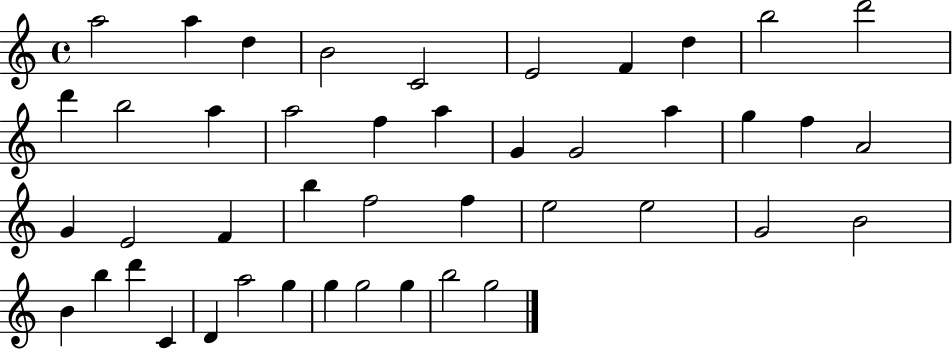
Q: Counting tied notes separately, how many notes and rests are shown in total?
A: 44